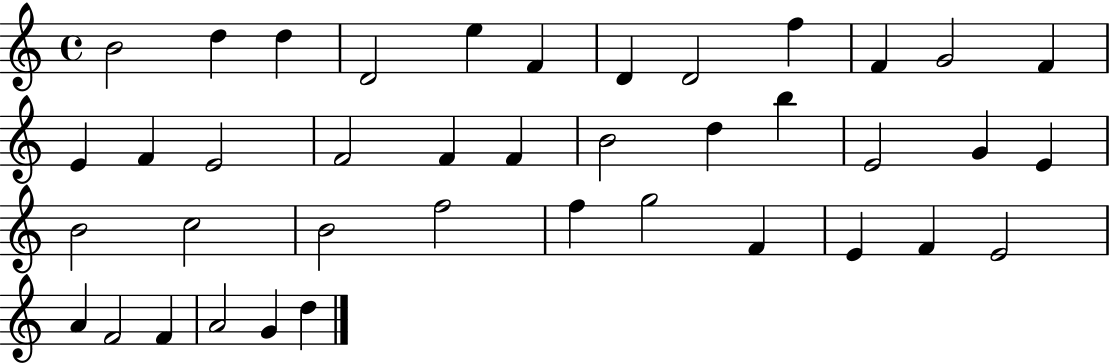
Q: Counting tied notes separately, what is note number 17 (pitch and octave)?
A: F4